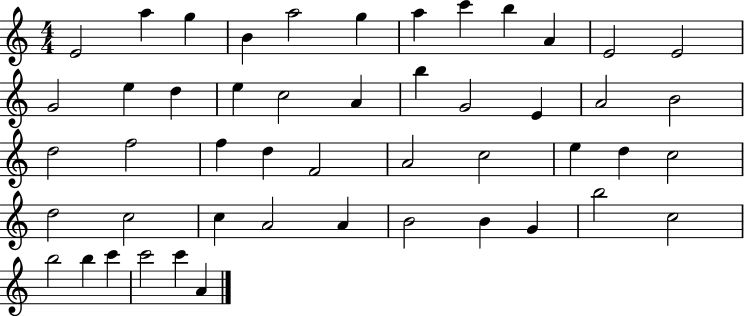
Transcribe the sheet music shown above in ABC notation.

X:1
T:
M:4/4
L:1/8
K:C
E4 a2 g2 | B2 a4 g2 | a2 c'2 b2 A2 | E4 E4 |
G4 e2 d2 | e2 c4 A2 | b2 G4 E2 | A4 B4 |
d4 f4 | f2 d2 F4 | A4 c4 | e2 d2 c4 |
d4 c4 | c2 A4 A2 | B4 B2 G2 | b4 c4 |
b4 b2 c'2 | c'4 c'2 A2 |]